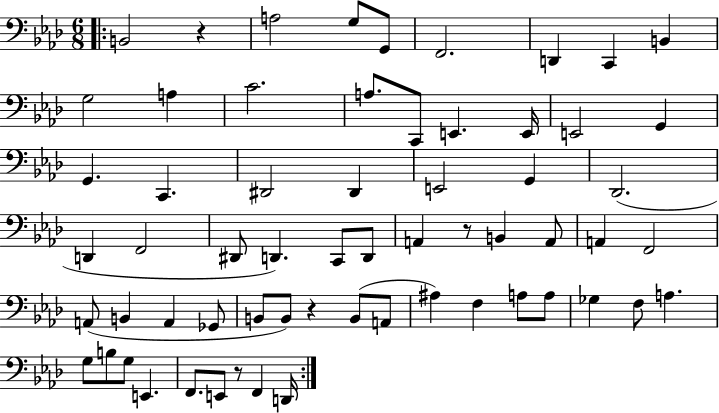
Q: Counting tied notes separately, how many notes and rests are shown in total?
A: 62